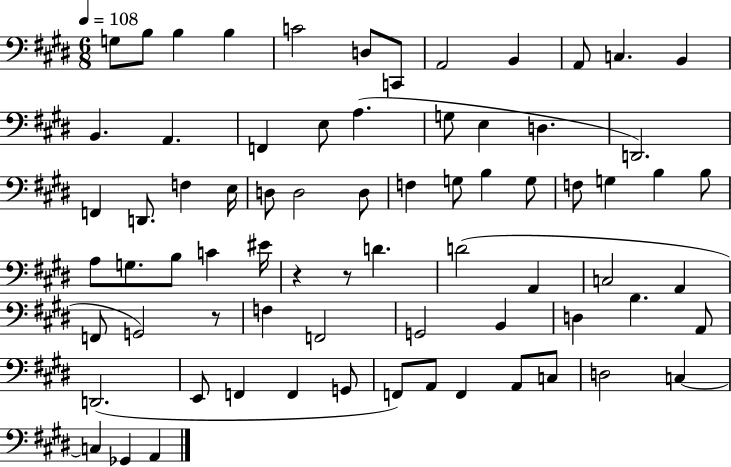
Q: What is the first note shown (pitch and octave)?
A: G3